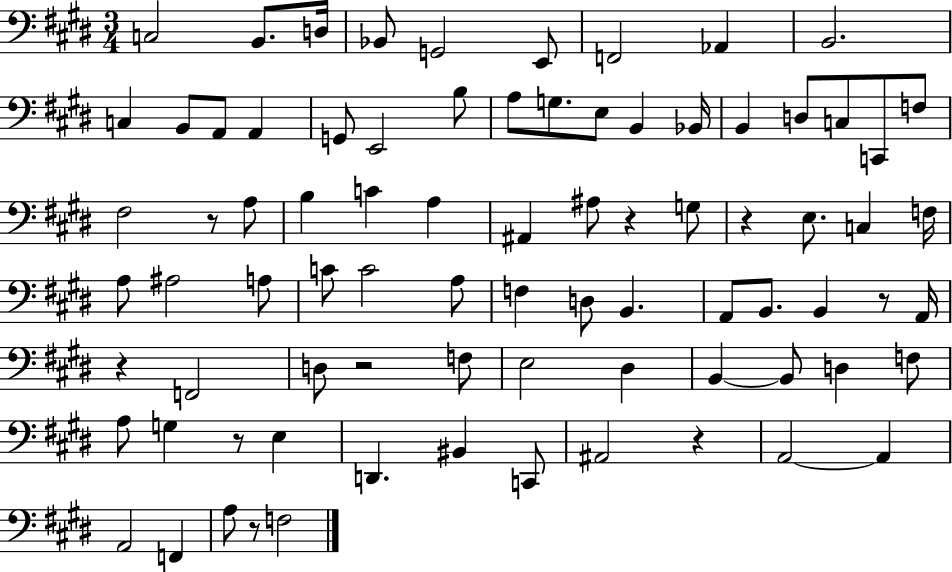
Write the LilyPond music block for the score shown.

{
  \clef bass
  \numericTimeSignature
  \time 3/4
  \key e \major
  c2 b,8. d16 | bes,8 g,2 e,8 | f,2 aes,4 | b,2. | \break c4 b,8 a,8 a,4 | g,8 e,2 b8 | a8 g8. e8 b,4 bes,16 | b,4 d8 c8 c,8 f8 | \break fis2 r8 a8 | b4 c'4 a4 | ais,4 ais8 r4 g8 | r4 e8. c4 f16 | \break a8 ais2 a8 | c'8 c'2 a8 | f4 d8 b,4. | a,8 b,8. b,4 r8 a,16 | \break r4 f,2 | d8 r2 f8 | e2 dis4 | b,4~ b,8 d4 f8 | \break a8 g4 r8 e4 | d,4. bis,4 c,8 | ais,2 r4 | a,2~ a,4 | \break a,2 f,4 | a8 r8 f2 | \bar "|."
}